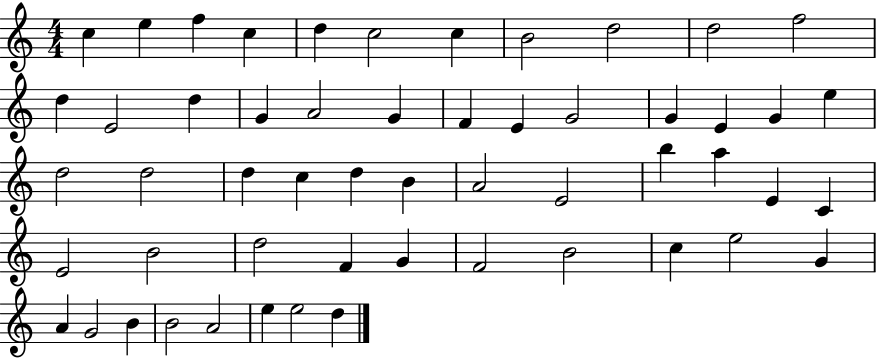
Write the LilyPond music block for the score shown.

{
  \clef treble
  \numericTimeSignature
  \time 4/4
  \key c \major
  c''4 e''4 f''4 c''4 | d''4 c''2 c''4 | b'2 d''2 | d''2 f''2 | \break d''4 e'2 d''4 | g'4 a'2 g'4 | f'4 e'4 g'2 | g'4 e'4 g'4 e''4 | \break d''2 d''2 | d''4 c''4 d''4 b'4 | a'2 e'2 | b''4 a''4 e'4 c'4 | \break e'2 b'2 | d''2 f'4 g'4 | f'2 b'2 | c''4 e''2 g'4 | \break a'4 g'2 b'4 | b'2 a'2 | e''4 e''2 d''4 | \bar "|."
}